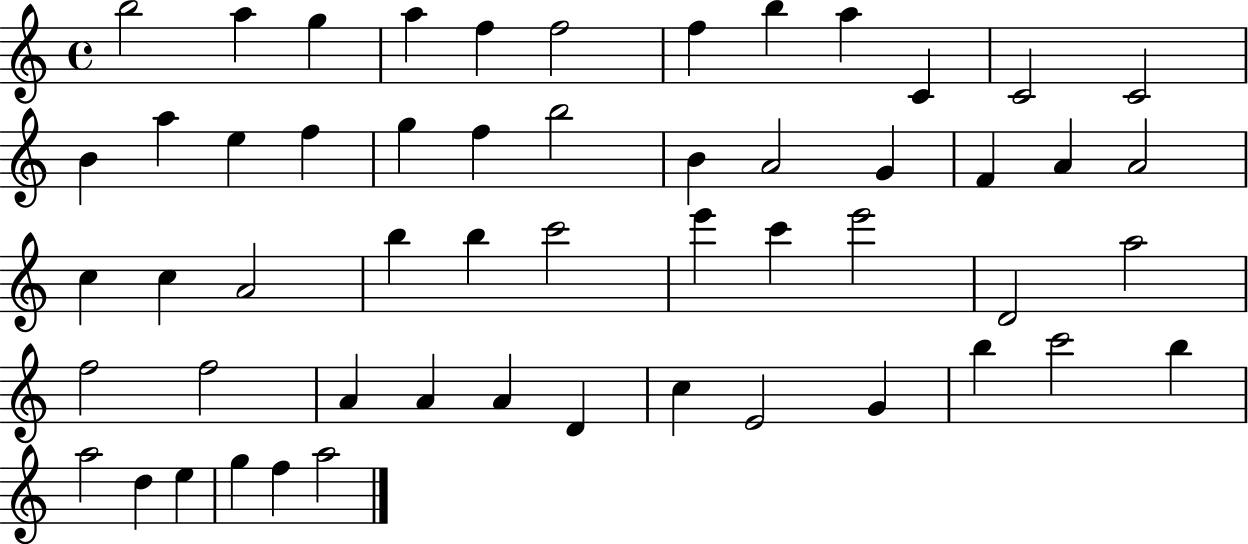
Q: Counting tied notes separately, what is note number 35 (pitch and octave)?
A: D4